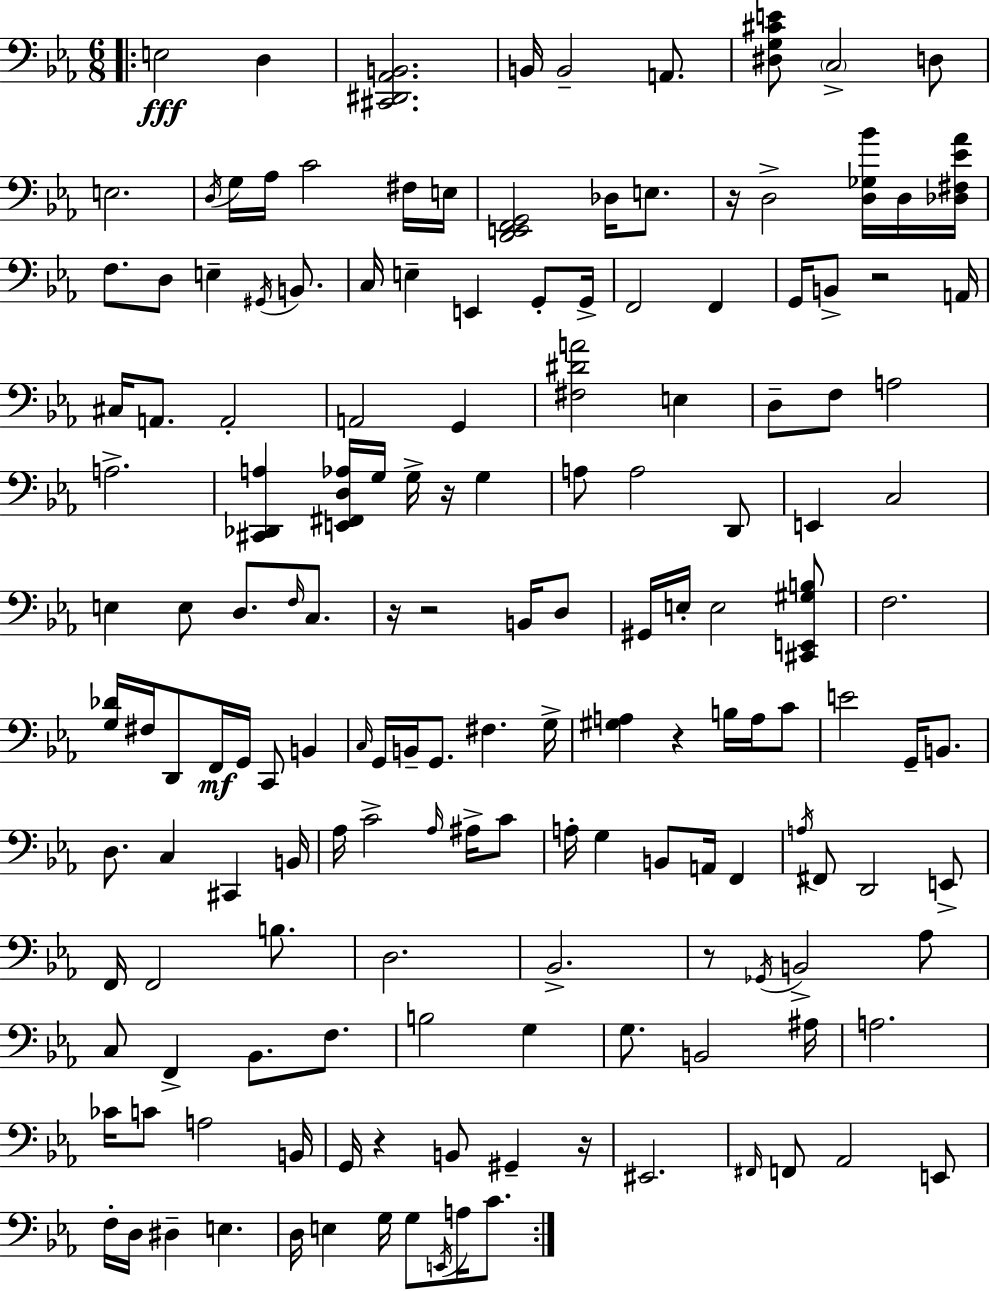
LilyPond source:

{
  \clef bass
  \numericTimeSignature
  \time 6/8
  \key c \minor
  \repeat volta 2 { \bar ".|:" e2\fff d4 | <cis, dis, aes, b,>2. | b,16 b,2-- a,8. | <dis g cis' e'>8 \parenthesize c2-> d8 | \break e2. | \acciaccatura { d16 } g16 aes16 c'2 fis16 e16 | <d, e, f, g,>2 des16 e8. | r16 d2-> <d ges bes'>16 d16 <des fis ees' aes'>16 | \break f8. d8 e4-- \acciaccatura { gis,16 } b,8. | c16 e4-- e,4 g,8-. g,16-> | f,2 f,4 | g,16 b,8-> r2 a,16 | \break cis16 a,8. a,2-. | a,2 g,4 | <fis dis' a'>2 e4 | d8-- f8 a2 | \break a2.-> | <cis, des, a>4 <e, fis, d aes>16 g16 g16-> r16 g4 | a8 a2 d,8 | e,4 c2 | \break e4 e8 d8. \grace { f16 } c8. | r16 r2 b,16 d8 | gis,16 e16-. e2 <cis, e, gis b>8 | f2. | \break <g des'>16 fis16 d,8 f,16\mf g,16 c,8 b,4 | \grace { c16 } g,16 b,16-- g,8. fis4. g16-> | <gis a>4 r4 b16 a16 c'8 | e'2 g,16-- b,8. | \break d8. c4 cis,4 b,16 | aes16 c'2-> \grace { aes16 } ais16-> c'8 | a16-. g4 b,8 a,16 f,4 | \acciaccatura { a16 } fis,8 d,2 e,8-> | \break f,16 f,2 b8. | d2. | bes,2.-> | r8 \acciaccatura { ges,16 } b,2-> aes8 | \break c8 f,4-> bes,8. f8. | b2 g4 | g8. b,2 ais16 | a2. | \break ces'16 c'8 a2 b,16 | g,16 r4 b,8 gis,4-- r16 | eis,2. | \grace { fis,16 } f,8 aes,2 e,8 | \break f16-. d16 dis4-- e4. | d16 e4 g16 g8 \acciaccatura { e,16 } a16 c'8. | }
}